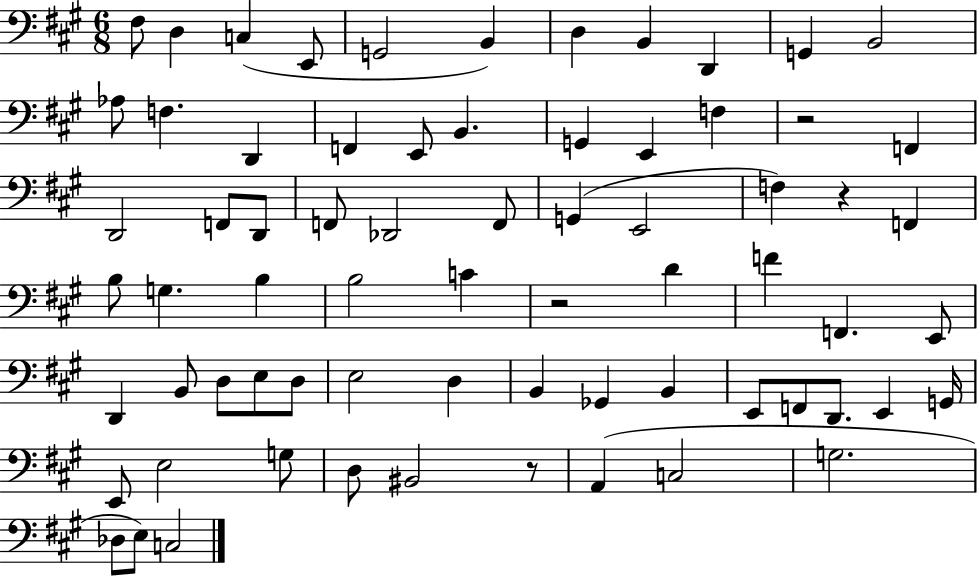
X:1
T:
M:6/8
L:1/8
K:A clef=bass
F, D,2 (=C,2 E,, | =G,,4 B,,2) | D,2 B,,2 D,,2 | =G,,2 B,,4 |
_A, =F,3 D,,2 | =F,,2 E,, B,,3 | =G,,2 E,,2 =F,2 | z4 =F,,2 |
D,,4 =F,, D,, | =F,, _D,,4 =F,, | (=G,,2 E,,4 | =F,2) z2 =F,,2 |
B, =G,3 B,2 | B,4 =C2 | z4 D2 | =F2 =F,,3 E,, |
D,,2 B,, D, E, D, | E,4 D,2 | B,,2 _G,,2 B,,2 | E,, =F,, D,,3/2 E,,2 =G,,/2 |
E,, E,4 =G, | D, ^B,,4 z | (A,,2 =C,4 | =G,6 |
_D, E,) =C,4 |]